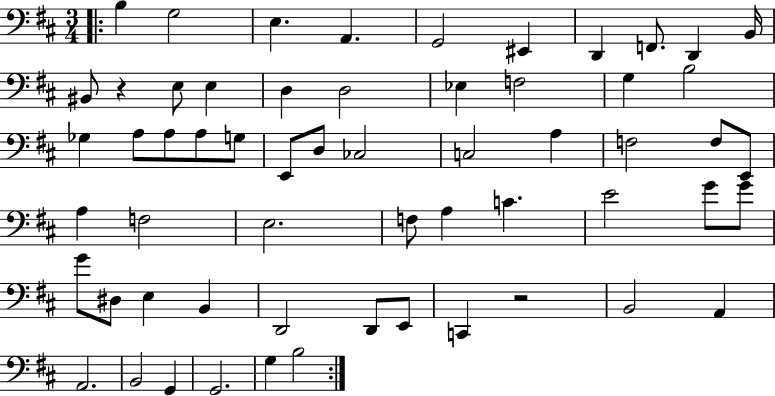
X:1
T:
M:3/4
L:1/8
K:D clef=bass
|: B,2 G,4 | E,3 A,,3 | G,,4 ^E,,2 | D,,2 =F,,3/2 D,,2 B,,/2 |
^B,, z2 E, E,2 | D,2 D,4 | _E,2 =F,4 | G,2 B,4 |
_G,2 A, A, A, =G, | E,, D, _C,4 | =C,4 A,2 | =F,4 =F, E,, |
A,2 =F,4 | E,6 | =F, A,2 =C3 | E4 G G |
G ^D, E,2 B,,2 | D,,4 D,, E,, | =C,,2 z4 | B,,4 A,,2 |
A,,6 | B,,4 G,,2 | G,,6 | G,2 B,4 :|